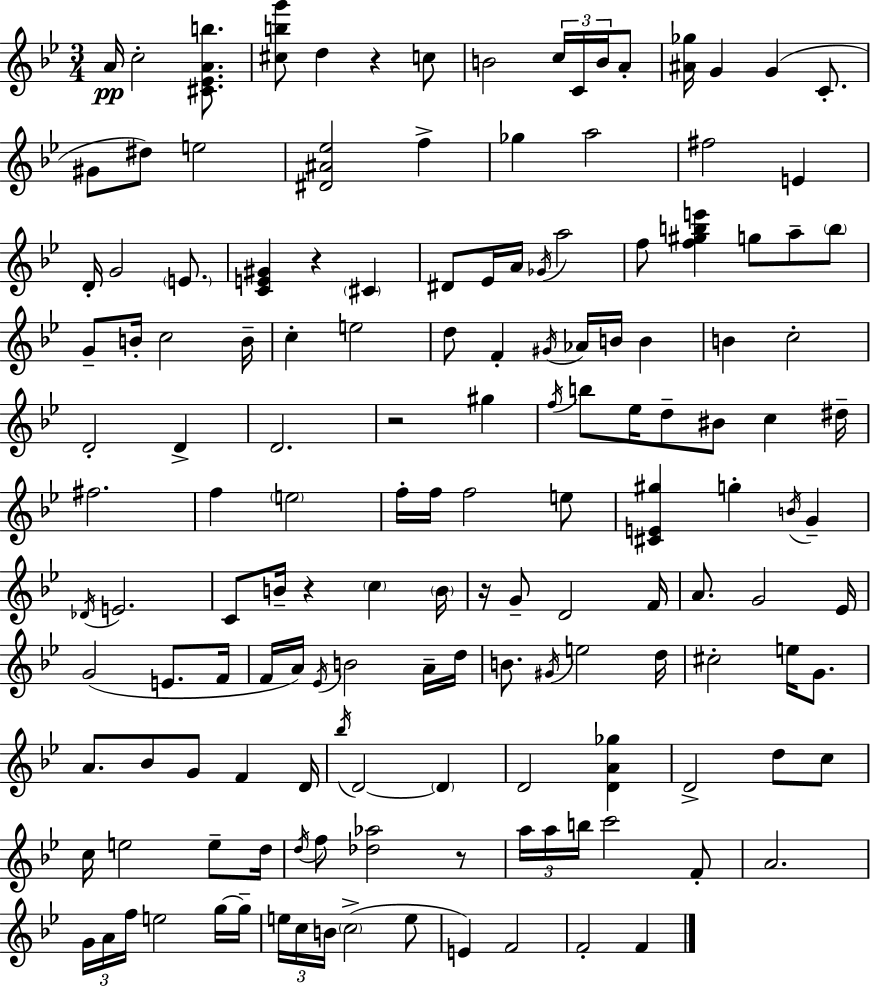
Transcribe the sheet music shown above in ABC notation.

X:1
T:
M:3/4
L:1/8
K:Bb
!pp!A/2 .c4 [^CEA=b]3/2 | [^c=bg'] d2 z2 =c | =B4 (3c/2 C/2 =B/2 .A | [^A_g]/2 =G2 (=G2 .C3/2 |
^G ^d) =e4 | [^D^Ae]4 !accent!f2 | _g2 a4 | ^f4 =E2 |
.D/2 G4 =E3/2 | [C=E^G]2 z2 ^C2 | ^D E/2 A/2 {/_G/2} a4 | f [f^g=b=e']2 =g !tenuto!a =b |
!tenuto!G .=B/2 c4 !tenuto!=B/2 | .c2 =e4 | d .F2 {/^G/2} _A/2 =B/2 =B2 | =B2 .c4 |
.D4 !accent!D2 | D6 | z4 ^g2 | {/f/2} =b e/2 !tenuto!d ^B c2 !tenuto!^d/2 |
^f6 | f2 =e4 | .f/2 f/2 f4 =e | [^C=E^g]2 .=g2 {/=B/2} !tenuto!=G2 |
{/_D/2} =E6 | C !tenuto!=B/2 z2 c2 =B/2 | z/2 !tenuto!G D4 F/2 | A3/2 G4 E/2 |
(G4 =E3/2 F/2 | F/2 A/2) {/E/2} =B4 !tenuto!A/2 d/2 | =B3/2 {/^G/2} =e4 d/2 | .^c4 =e/2 G3/2 |
A3/2 B G F2 D/2 | {/b/2} D4- D2 | D4 [DA_g]2 | !accent!D4 d c |
c/2 =e4 !tenuto!=e d/2 | {/d/2} f [_d_a]4 z | (3a/2 a/2 =b/2 c'4 .F | A6 |
(3G/2 A/2 f/2 =e4 g/2- !tenuto!g/2 | (3=e/2 c/2 =B/2 (!accent!c4 =e | =E2) F4 | .F4 F2 |]